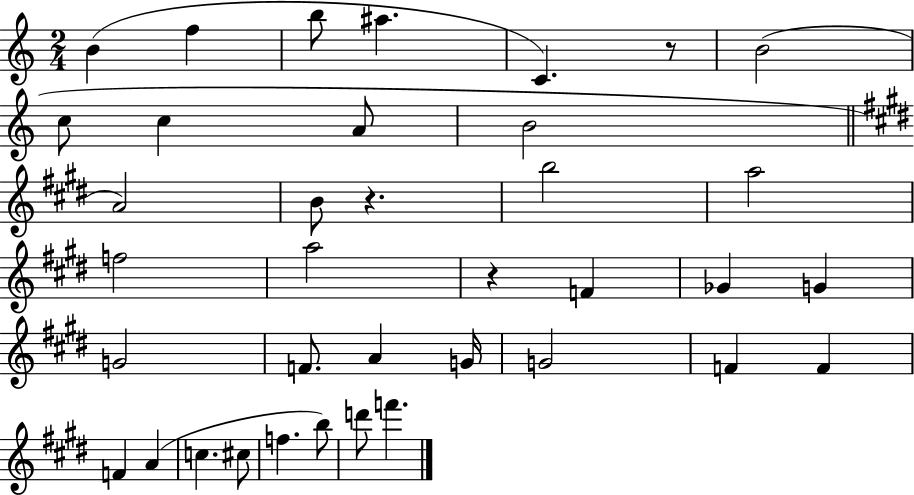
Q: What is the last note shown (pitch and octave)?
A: F6